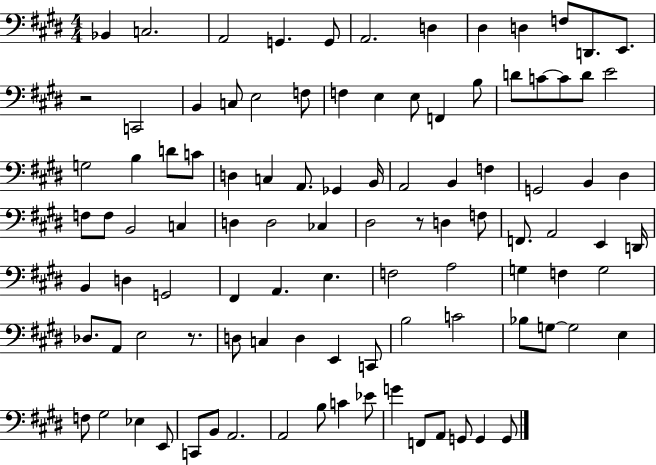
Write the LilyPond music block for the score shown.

{
  \clef bass
  \numericTimeSignature
  \time 4/4
  \key e \major
  bes,4 c2. | a,2 g,4. g,8 | a,2. d4 | dis4 d4 f8 d,8. e,8. | \break r2 c,2 | b,4 c8 e2 f8 | f4 e4 e8 f,4 b8 | d'8 c'8~ c'8 d'8 e'2 | \break g2 b4 d'8 c'8 | d4 c4 a,8. ges,4 b,16 | a,2 b,4 f4 | g,2 b,4 dis4 | \break f8 f8 b,2 c4 | d4 d2 ces4 | dis2 r8 d4 f8 | f,8. a,2 e,4 d,16 | \break b,4 d4 g,2 | fis,4 a,4. e4. | f2 a2 | g4 f4 g2 | \break des8. a,8 e2 r8. | d8 c4 d4 e,4 c,8 | b2 c'2 | bes8 g8~ g2 e4 | \break f8 gis2 ees4 e,8 | c,8 b,8 a,2. | a,2 b8 c'4 ees'8 | g'4 f,8 a,8 g,8 g,4 g,8 | \break \bar "|."
}